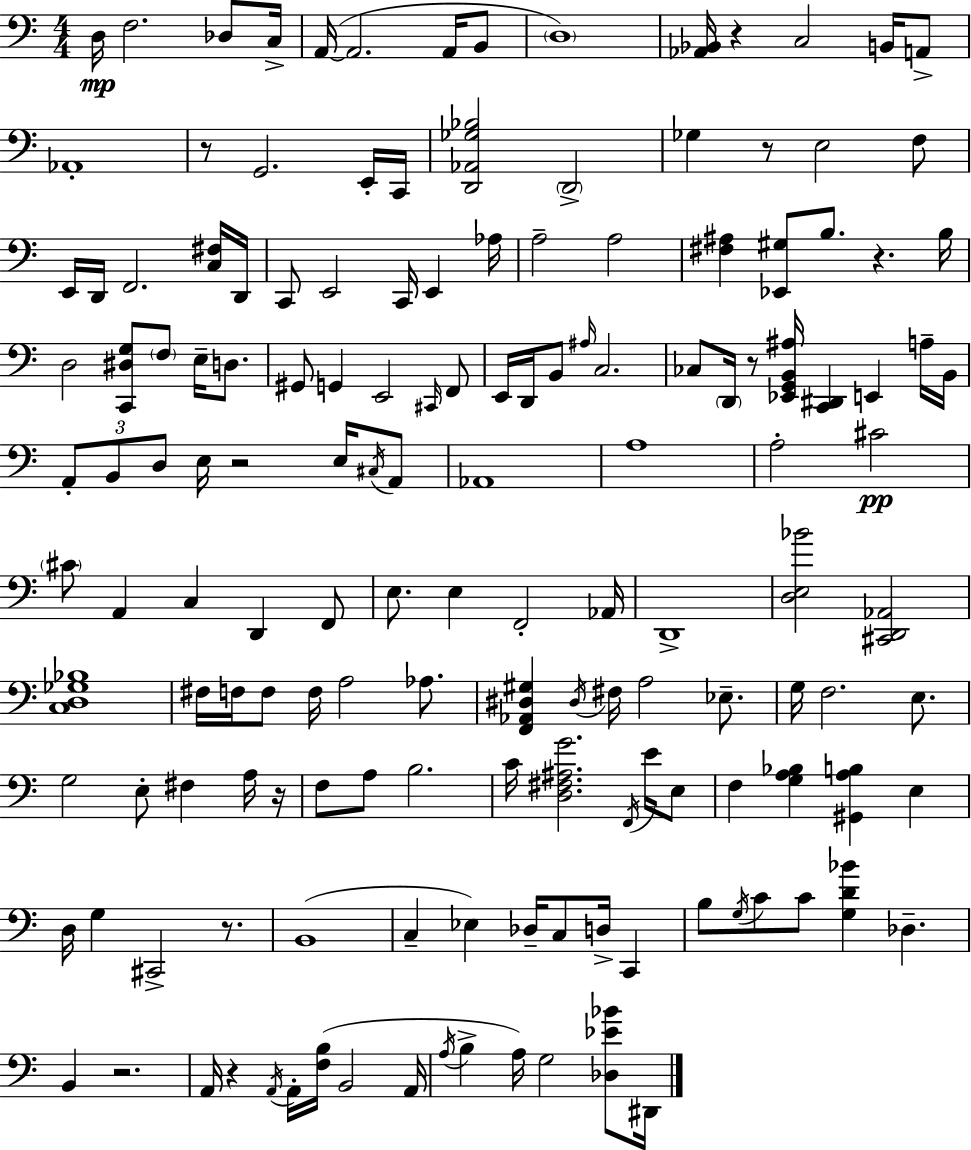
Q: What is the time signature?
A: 4/4